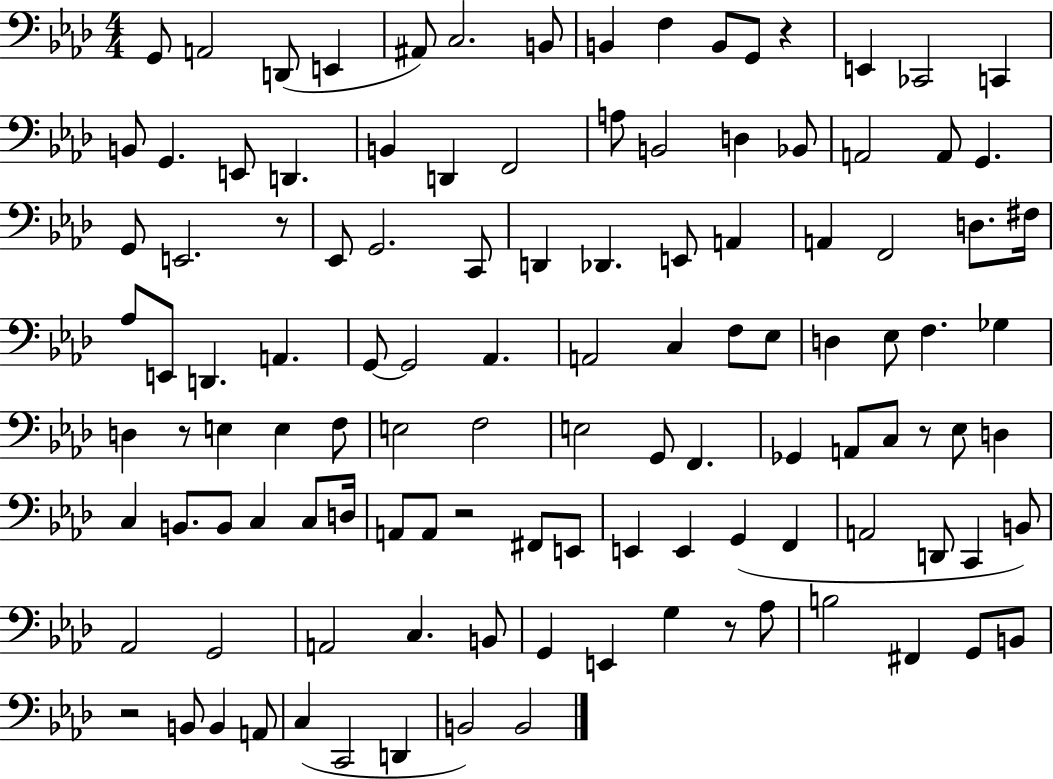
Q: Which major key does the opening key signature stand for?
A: Ab major